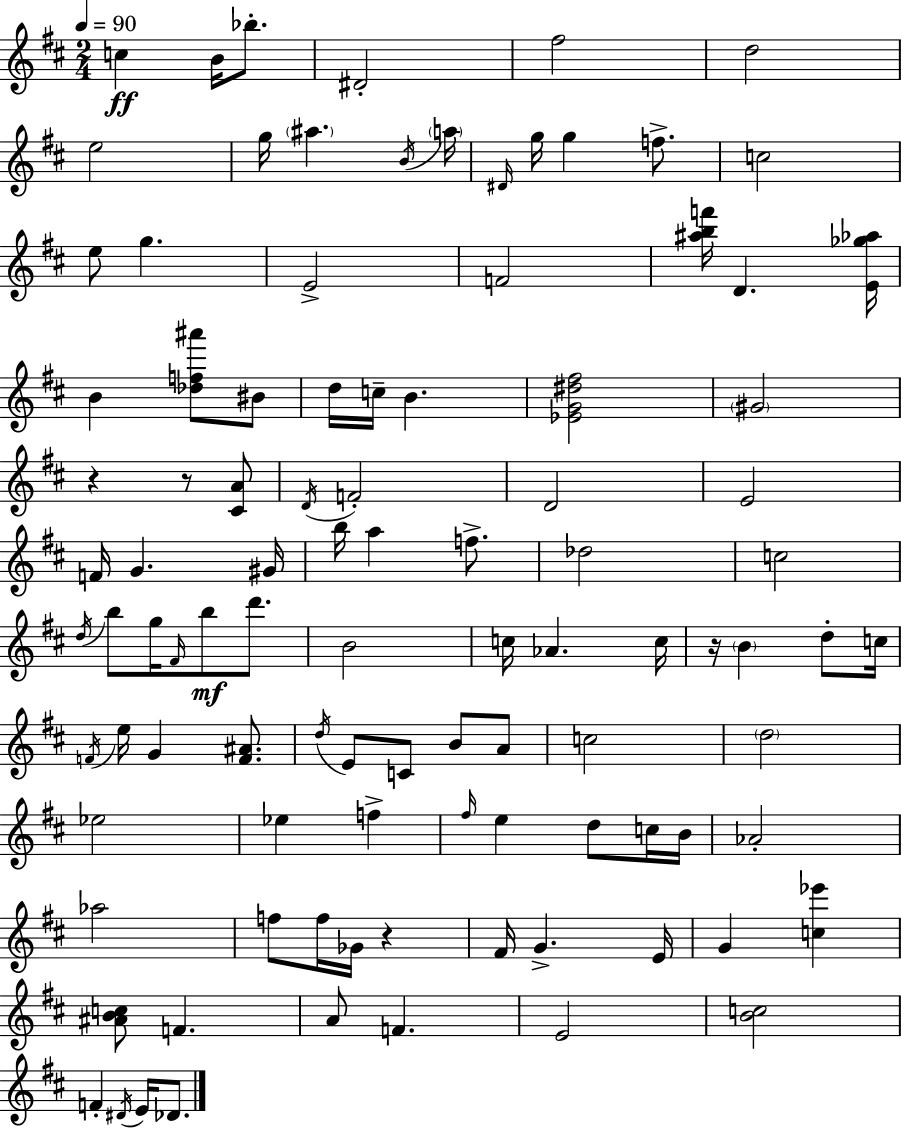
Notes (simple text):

C5/q B4/s Bb5/e. D#4/h F#5/h D5/h E5/h G5/s A#5/q. {B4/s} A5/s {D#4/s} G5/s G5/q F5/e. C5/h E5/e G5/q. E4/h F4/h [A#5,B5,F6]/s D4/q. [E4,Gb5,Ab5]/s B4/q [Db5,F5,A#6]/e B#4/e D5/s C5/s B4/q. [Eb4,G4,D#5,F#5]/h G#4/h R/q R/e [C#4,A4]/e {D4/s} F4/h D4/h E4/h F4/s G4/q. G#4/s B5/s A5/q F5/e. Db5/h C5/h {D5/s} B5/e G5/s {F#4/s} B5/e D6/e. B4/h C5/s Ab4/q. C5/s R/s B4/q D5/e C5/s {F4/s} E5/s G4/q [F4,A#4]/e. {D5/s} E4/e C4/e B4/e A4/e C5/h D5/h Eb5/h Eb5/q F5/q {F#5/s} E5/q D5/e C5/s B4/s Ab4/h Ab5/h F5/e F5/s Gb4/s R/q F#4/s G4/q. E4/s G4/q [C5,Eb6]/q [A#4,B4,C5]/e F4/q. A4/e F4/q. E4/h [B4,C5]/h F4/q {D#4/s} E4/s Db4/e.